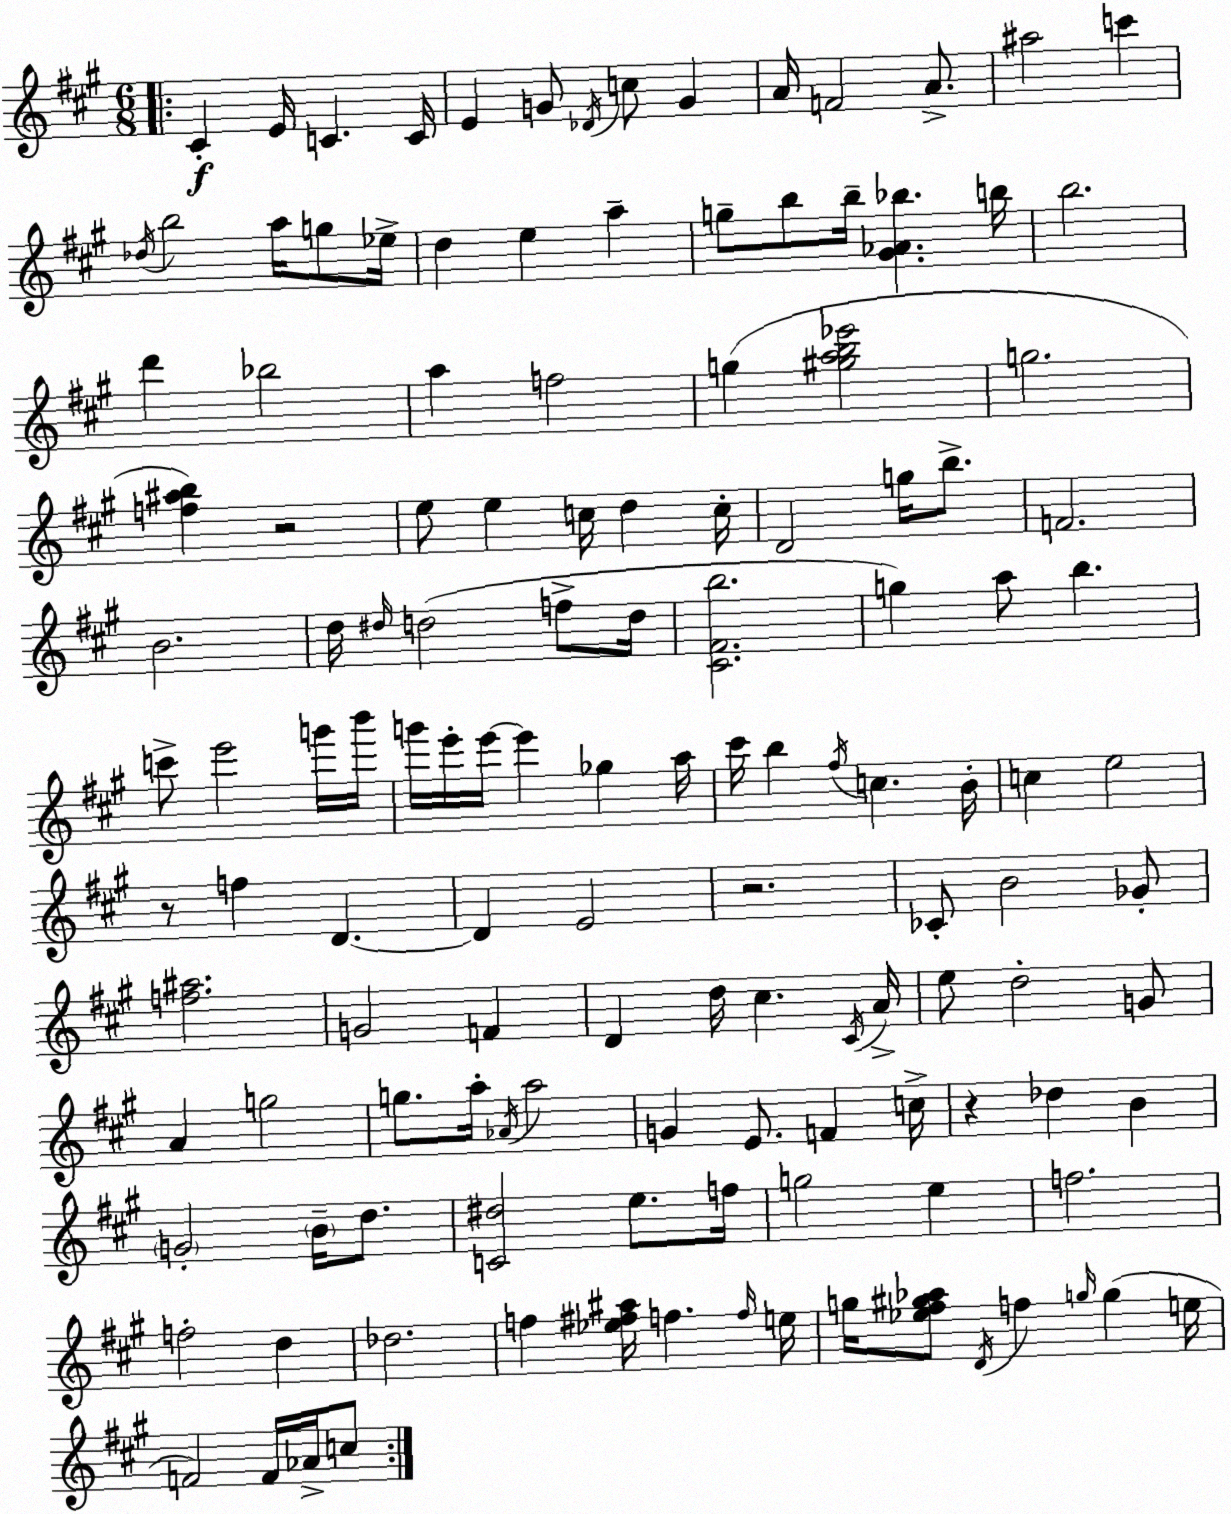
X:1
T:
M:6/8
L:1/8
K:A
|: !f!.C2 E/2 =C3 =C/2 | E2 =G {/_D/2} =c =G2 | A/2 =F4 !accent!A3/2 | ^a4 =c'2 |
{/_d/2} b4 a/2 =g !accent!_e/2 | d2 e2 !tenuto!a2 | !tenuto!=g b !tenuto!b/2 [^G_A_b]3 =b/2 | b6 |
d'2 _b4 | a2 =f4 | (=g2 [^gab_e']4 | =g6 |
[=f^ab]2) z4 | e e2 =c/2 d2 .=c/2 | D4 =g/2 !accent!b3/2 | =F6 |
B6 | d/2 {^d/2} (=d4 !accent!=f =d/2 | [CFb]6 | =g2) a b3 |
!accent!=c' e'4 =g'/2 b'/2 | =g'/2 .e'/2 e'/2- e'2 _g2 a/2 | c'/2 b2 {/f/2} =c3 .B/2 | =c2 e4 |
z =f2 D3- | D2 E4 | z6 | ._C B4 ._G |
[=f^a]6 | =G4 =F2 | D2 d/2 c3 {/C/2} !accent!A/2 | e .d4 =G |
A2 =g4 | =g3/2 .a/2 {/_A/2} =a4 | =G2 E3/2 =F2 !accent!=c/2 | z2 _d2 B2 |
.=G4 !tenuto!B/2 d3/2 | [=C^d]4 e3/2 =f/2 | =g4 e2 | =f6 |
.=f4 d2 | _d6 | =f2 [_e^f^a]/2 =f3 {=f/2} =e/2 | =g/2 [_ef^g_a] {/D/2} =f2 {=g/2} (=g2 =e/2 |
=F4) =F/2 !accent!_A/2 =c :|